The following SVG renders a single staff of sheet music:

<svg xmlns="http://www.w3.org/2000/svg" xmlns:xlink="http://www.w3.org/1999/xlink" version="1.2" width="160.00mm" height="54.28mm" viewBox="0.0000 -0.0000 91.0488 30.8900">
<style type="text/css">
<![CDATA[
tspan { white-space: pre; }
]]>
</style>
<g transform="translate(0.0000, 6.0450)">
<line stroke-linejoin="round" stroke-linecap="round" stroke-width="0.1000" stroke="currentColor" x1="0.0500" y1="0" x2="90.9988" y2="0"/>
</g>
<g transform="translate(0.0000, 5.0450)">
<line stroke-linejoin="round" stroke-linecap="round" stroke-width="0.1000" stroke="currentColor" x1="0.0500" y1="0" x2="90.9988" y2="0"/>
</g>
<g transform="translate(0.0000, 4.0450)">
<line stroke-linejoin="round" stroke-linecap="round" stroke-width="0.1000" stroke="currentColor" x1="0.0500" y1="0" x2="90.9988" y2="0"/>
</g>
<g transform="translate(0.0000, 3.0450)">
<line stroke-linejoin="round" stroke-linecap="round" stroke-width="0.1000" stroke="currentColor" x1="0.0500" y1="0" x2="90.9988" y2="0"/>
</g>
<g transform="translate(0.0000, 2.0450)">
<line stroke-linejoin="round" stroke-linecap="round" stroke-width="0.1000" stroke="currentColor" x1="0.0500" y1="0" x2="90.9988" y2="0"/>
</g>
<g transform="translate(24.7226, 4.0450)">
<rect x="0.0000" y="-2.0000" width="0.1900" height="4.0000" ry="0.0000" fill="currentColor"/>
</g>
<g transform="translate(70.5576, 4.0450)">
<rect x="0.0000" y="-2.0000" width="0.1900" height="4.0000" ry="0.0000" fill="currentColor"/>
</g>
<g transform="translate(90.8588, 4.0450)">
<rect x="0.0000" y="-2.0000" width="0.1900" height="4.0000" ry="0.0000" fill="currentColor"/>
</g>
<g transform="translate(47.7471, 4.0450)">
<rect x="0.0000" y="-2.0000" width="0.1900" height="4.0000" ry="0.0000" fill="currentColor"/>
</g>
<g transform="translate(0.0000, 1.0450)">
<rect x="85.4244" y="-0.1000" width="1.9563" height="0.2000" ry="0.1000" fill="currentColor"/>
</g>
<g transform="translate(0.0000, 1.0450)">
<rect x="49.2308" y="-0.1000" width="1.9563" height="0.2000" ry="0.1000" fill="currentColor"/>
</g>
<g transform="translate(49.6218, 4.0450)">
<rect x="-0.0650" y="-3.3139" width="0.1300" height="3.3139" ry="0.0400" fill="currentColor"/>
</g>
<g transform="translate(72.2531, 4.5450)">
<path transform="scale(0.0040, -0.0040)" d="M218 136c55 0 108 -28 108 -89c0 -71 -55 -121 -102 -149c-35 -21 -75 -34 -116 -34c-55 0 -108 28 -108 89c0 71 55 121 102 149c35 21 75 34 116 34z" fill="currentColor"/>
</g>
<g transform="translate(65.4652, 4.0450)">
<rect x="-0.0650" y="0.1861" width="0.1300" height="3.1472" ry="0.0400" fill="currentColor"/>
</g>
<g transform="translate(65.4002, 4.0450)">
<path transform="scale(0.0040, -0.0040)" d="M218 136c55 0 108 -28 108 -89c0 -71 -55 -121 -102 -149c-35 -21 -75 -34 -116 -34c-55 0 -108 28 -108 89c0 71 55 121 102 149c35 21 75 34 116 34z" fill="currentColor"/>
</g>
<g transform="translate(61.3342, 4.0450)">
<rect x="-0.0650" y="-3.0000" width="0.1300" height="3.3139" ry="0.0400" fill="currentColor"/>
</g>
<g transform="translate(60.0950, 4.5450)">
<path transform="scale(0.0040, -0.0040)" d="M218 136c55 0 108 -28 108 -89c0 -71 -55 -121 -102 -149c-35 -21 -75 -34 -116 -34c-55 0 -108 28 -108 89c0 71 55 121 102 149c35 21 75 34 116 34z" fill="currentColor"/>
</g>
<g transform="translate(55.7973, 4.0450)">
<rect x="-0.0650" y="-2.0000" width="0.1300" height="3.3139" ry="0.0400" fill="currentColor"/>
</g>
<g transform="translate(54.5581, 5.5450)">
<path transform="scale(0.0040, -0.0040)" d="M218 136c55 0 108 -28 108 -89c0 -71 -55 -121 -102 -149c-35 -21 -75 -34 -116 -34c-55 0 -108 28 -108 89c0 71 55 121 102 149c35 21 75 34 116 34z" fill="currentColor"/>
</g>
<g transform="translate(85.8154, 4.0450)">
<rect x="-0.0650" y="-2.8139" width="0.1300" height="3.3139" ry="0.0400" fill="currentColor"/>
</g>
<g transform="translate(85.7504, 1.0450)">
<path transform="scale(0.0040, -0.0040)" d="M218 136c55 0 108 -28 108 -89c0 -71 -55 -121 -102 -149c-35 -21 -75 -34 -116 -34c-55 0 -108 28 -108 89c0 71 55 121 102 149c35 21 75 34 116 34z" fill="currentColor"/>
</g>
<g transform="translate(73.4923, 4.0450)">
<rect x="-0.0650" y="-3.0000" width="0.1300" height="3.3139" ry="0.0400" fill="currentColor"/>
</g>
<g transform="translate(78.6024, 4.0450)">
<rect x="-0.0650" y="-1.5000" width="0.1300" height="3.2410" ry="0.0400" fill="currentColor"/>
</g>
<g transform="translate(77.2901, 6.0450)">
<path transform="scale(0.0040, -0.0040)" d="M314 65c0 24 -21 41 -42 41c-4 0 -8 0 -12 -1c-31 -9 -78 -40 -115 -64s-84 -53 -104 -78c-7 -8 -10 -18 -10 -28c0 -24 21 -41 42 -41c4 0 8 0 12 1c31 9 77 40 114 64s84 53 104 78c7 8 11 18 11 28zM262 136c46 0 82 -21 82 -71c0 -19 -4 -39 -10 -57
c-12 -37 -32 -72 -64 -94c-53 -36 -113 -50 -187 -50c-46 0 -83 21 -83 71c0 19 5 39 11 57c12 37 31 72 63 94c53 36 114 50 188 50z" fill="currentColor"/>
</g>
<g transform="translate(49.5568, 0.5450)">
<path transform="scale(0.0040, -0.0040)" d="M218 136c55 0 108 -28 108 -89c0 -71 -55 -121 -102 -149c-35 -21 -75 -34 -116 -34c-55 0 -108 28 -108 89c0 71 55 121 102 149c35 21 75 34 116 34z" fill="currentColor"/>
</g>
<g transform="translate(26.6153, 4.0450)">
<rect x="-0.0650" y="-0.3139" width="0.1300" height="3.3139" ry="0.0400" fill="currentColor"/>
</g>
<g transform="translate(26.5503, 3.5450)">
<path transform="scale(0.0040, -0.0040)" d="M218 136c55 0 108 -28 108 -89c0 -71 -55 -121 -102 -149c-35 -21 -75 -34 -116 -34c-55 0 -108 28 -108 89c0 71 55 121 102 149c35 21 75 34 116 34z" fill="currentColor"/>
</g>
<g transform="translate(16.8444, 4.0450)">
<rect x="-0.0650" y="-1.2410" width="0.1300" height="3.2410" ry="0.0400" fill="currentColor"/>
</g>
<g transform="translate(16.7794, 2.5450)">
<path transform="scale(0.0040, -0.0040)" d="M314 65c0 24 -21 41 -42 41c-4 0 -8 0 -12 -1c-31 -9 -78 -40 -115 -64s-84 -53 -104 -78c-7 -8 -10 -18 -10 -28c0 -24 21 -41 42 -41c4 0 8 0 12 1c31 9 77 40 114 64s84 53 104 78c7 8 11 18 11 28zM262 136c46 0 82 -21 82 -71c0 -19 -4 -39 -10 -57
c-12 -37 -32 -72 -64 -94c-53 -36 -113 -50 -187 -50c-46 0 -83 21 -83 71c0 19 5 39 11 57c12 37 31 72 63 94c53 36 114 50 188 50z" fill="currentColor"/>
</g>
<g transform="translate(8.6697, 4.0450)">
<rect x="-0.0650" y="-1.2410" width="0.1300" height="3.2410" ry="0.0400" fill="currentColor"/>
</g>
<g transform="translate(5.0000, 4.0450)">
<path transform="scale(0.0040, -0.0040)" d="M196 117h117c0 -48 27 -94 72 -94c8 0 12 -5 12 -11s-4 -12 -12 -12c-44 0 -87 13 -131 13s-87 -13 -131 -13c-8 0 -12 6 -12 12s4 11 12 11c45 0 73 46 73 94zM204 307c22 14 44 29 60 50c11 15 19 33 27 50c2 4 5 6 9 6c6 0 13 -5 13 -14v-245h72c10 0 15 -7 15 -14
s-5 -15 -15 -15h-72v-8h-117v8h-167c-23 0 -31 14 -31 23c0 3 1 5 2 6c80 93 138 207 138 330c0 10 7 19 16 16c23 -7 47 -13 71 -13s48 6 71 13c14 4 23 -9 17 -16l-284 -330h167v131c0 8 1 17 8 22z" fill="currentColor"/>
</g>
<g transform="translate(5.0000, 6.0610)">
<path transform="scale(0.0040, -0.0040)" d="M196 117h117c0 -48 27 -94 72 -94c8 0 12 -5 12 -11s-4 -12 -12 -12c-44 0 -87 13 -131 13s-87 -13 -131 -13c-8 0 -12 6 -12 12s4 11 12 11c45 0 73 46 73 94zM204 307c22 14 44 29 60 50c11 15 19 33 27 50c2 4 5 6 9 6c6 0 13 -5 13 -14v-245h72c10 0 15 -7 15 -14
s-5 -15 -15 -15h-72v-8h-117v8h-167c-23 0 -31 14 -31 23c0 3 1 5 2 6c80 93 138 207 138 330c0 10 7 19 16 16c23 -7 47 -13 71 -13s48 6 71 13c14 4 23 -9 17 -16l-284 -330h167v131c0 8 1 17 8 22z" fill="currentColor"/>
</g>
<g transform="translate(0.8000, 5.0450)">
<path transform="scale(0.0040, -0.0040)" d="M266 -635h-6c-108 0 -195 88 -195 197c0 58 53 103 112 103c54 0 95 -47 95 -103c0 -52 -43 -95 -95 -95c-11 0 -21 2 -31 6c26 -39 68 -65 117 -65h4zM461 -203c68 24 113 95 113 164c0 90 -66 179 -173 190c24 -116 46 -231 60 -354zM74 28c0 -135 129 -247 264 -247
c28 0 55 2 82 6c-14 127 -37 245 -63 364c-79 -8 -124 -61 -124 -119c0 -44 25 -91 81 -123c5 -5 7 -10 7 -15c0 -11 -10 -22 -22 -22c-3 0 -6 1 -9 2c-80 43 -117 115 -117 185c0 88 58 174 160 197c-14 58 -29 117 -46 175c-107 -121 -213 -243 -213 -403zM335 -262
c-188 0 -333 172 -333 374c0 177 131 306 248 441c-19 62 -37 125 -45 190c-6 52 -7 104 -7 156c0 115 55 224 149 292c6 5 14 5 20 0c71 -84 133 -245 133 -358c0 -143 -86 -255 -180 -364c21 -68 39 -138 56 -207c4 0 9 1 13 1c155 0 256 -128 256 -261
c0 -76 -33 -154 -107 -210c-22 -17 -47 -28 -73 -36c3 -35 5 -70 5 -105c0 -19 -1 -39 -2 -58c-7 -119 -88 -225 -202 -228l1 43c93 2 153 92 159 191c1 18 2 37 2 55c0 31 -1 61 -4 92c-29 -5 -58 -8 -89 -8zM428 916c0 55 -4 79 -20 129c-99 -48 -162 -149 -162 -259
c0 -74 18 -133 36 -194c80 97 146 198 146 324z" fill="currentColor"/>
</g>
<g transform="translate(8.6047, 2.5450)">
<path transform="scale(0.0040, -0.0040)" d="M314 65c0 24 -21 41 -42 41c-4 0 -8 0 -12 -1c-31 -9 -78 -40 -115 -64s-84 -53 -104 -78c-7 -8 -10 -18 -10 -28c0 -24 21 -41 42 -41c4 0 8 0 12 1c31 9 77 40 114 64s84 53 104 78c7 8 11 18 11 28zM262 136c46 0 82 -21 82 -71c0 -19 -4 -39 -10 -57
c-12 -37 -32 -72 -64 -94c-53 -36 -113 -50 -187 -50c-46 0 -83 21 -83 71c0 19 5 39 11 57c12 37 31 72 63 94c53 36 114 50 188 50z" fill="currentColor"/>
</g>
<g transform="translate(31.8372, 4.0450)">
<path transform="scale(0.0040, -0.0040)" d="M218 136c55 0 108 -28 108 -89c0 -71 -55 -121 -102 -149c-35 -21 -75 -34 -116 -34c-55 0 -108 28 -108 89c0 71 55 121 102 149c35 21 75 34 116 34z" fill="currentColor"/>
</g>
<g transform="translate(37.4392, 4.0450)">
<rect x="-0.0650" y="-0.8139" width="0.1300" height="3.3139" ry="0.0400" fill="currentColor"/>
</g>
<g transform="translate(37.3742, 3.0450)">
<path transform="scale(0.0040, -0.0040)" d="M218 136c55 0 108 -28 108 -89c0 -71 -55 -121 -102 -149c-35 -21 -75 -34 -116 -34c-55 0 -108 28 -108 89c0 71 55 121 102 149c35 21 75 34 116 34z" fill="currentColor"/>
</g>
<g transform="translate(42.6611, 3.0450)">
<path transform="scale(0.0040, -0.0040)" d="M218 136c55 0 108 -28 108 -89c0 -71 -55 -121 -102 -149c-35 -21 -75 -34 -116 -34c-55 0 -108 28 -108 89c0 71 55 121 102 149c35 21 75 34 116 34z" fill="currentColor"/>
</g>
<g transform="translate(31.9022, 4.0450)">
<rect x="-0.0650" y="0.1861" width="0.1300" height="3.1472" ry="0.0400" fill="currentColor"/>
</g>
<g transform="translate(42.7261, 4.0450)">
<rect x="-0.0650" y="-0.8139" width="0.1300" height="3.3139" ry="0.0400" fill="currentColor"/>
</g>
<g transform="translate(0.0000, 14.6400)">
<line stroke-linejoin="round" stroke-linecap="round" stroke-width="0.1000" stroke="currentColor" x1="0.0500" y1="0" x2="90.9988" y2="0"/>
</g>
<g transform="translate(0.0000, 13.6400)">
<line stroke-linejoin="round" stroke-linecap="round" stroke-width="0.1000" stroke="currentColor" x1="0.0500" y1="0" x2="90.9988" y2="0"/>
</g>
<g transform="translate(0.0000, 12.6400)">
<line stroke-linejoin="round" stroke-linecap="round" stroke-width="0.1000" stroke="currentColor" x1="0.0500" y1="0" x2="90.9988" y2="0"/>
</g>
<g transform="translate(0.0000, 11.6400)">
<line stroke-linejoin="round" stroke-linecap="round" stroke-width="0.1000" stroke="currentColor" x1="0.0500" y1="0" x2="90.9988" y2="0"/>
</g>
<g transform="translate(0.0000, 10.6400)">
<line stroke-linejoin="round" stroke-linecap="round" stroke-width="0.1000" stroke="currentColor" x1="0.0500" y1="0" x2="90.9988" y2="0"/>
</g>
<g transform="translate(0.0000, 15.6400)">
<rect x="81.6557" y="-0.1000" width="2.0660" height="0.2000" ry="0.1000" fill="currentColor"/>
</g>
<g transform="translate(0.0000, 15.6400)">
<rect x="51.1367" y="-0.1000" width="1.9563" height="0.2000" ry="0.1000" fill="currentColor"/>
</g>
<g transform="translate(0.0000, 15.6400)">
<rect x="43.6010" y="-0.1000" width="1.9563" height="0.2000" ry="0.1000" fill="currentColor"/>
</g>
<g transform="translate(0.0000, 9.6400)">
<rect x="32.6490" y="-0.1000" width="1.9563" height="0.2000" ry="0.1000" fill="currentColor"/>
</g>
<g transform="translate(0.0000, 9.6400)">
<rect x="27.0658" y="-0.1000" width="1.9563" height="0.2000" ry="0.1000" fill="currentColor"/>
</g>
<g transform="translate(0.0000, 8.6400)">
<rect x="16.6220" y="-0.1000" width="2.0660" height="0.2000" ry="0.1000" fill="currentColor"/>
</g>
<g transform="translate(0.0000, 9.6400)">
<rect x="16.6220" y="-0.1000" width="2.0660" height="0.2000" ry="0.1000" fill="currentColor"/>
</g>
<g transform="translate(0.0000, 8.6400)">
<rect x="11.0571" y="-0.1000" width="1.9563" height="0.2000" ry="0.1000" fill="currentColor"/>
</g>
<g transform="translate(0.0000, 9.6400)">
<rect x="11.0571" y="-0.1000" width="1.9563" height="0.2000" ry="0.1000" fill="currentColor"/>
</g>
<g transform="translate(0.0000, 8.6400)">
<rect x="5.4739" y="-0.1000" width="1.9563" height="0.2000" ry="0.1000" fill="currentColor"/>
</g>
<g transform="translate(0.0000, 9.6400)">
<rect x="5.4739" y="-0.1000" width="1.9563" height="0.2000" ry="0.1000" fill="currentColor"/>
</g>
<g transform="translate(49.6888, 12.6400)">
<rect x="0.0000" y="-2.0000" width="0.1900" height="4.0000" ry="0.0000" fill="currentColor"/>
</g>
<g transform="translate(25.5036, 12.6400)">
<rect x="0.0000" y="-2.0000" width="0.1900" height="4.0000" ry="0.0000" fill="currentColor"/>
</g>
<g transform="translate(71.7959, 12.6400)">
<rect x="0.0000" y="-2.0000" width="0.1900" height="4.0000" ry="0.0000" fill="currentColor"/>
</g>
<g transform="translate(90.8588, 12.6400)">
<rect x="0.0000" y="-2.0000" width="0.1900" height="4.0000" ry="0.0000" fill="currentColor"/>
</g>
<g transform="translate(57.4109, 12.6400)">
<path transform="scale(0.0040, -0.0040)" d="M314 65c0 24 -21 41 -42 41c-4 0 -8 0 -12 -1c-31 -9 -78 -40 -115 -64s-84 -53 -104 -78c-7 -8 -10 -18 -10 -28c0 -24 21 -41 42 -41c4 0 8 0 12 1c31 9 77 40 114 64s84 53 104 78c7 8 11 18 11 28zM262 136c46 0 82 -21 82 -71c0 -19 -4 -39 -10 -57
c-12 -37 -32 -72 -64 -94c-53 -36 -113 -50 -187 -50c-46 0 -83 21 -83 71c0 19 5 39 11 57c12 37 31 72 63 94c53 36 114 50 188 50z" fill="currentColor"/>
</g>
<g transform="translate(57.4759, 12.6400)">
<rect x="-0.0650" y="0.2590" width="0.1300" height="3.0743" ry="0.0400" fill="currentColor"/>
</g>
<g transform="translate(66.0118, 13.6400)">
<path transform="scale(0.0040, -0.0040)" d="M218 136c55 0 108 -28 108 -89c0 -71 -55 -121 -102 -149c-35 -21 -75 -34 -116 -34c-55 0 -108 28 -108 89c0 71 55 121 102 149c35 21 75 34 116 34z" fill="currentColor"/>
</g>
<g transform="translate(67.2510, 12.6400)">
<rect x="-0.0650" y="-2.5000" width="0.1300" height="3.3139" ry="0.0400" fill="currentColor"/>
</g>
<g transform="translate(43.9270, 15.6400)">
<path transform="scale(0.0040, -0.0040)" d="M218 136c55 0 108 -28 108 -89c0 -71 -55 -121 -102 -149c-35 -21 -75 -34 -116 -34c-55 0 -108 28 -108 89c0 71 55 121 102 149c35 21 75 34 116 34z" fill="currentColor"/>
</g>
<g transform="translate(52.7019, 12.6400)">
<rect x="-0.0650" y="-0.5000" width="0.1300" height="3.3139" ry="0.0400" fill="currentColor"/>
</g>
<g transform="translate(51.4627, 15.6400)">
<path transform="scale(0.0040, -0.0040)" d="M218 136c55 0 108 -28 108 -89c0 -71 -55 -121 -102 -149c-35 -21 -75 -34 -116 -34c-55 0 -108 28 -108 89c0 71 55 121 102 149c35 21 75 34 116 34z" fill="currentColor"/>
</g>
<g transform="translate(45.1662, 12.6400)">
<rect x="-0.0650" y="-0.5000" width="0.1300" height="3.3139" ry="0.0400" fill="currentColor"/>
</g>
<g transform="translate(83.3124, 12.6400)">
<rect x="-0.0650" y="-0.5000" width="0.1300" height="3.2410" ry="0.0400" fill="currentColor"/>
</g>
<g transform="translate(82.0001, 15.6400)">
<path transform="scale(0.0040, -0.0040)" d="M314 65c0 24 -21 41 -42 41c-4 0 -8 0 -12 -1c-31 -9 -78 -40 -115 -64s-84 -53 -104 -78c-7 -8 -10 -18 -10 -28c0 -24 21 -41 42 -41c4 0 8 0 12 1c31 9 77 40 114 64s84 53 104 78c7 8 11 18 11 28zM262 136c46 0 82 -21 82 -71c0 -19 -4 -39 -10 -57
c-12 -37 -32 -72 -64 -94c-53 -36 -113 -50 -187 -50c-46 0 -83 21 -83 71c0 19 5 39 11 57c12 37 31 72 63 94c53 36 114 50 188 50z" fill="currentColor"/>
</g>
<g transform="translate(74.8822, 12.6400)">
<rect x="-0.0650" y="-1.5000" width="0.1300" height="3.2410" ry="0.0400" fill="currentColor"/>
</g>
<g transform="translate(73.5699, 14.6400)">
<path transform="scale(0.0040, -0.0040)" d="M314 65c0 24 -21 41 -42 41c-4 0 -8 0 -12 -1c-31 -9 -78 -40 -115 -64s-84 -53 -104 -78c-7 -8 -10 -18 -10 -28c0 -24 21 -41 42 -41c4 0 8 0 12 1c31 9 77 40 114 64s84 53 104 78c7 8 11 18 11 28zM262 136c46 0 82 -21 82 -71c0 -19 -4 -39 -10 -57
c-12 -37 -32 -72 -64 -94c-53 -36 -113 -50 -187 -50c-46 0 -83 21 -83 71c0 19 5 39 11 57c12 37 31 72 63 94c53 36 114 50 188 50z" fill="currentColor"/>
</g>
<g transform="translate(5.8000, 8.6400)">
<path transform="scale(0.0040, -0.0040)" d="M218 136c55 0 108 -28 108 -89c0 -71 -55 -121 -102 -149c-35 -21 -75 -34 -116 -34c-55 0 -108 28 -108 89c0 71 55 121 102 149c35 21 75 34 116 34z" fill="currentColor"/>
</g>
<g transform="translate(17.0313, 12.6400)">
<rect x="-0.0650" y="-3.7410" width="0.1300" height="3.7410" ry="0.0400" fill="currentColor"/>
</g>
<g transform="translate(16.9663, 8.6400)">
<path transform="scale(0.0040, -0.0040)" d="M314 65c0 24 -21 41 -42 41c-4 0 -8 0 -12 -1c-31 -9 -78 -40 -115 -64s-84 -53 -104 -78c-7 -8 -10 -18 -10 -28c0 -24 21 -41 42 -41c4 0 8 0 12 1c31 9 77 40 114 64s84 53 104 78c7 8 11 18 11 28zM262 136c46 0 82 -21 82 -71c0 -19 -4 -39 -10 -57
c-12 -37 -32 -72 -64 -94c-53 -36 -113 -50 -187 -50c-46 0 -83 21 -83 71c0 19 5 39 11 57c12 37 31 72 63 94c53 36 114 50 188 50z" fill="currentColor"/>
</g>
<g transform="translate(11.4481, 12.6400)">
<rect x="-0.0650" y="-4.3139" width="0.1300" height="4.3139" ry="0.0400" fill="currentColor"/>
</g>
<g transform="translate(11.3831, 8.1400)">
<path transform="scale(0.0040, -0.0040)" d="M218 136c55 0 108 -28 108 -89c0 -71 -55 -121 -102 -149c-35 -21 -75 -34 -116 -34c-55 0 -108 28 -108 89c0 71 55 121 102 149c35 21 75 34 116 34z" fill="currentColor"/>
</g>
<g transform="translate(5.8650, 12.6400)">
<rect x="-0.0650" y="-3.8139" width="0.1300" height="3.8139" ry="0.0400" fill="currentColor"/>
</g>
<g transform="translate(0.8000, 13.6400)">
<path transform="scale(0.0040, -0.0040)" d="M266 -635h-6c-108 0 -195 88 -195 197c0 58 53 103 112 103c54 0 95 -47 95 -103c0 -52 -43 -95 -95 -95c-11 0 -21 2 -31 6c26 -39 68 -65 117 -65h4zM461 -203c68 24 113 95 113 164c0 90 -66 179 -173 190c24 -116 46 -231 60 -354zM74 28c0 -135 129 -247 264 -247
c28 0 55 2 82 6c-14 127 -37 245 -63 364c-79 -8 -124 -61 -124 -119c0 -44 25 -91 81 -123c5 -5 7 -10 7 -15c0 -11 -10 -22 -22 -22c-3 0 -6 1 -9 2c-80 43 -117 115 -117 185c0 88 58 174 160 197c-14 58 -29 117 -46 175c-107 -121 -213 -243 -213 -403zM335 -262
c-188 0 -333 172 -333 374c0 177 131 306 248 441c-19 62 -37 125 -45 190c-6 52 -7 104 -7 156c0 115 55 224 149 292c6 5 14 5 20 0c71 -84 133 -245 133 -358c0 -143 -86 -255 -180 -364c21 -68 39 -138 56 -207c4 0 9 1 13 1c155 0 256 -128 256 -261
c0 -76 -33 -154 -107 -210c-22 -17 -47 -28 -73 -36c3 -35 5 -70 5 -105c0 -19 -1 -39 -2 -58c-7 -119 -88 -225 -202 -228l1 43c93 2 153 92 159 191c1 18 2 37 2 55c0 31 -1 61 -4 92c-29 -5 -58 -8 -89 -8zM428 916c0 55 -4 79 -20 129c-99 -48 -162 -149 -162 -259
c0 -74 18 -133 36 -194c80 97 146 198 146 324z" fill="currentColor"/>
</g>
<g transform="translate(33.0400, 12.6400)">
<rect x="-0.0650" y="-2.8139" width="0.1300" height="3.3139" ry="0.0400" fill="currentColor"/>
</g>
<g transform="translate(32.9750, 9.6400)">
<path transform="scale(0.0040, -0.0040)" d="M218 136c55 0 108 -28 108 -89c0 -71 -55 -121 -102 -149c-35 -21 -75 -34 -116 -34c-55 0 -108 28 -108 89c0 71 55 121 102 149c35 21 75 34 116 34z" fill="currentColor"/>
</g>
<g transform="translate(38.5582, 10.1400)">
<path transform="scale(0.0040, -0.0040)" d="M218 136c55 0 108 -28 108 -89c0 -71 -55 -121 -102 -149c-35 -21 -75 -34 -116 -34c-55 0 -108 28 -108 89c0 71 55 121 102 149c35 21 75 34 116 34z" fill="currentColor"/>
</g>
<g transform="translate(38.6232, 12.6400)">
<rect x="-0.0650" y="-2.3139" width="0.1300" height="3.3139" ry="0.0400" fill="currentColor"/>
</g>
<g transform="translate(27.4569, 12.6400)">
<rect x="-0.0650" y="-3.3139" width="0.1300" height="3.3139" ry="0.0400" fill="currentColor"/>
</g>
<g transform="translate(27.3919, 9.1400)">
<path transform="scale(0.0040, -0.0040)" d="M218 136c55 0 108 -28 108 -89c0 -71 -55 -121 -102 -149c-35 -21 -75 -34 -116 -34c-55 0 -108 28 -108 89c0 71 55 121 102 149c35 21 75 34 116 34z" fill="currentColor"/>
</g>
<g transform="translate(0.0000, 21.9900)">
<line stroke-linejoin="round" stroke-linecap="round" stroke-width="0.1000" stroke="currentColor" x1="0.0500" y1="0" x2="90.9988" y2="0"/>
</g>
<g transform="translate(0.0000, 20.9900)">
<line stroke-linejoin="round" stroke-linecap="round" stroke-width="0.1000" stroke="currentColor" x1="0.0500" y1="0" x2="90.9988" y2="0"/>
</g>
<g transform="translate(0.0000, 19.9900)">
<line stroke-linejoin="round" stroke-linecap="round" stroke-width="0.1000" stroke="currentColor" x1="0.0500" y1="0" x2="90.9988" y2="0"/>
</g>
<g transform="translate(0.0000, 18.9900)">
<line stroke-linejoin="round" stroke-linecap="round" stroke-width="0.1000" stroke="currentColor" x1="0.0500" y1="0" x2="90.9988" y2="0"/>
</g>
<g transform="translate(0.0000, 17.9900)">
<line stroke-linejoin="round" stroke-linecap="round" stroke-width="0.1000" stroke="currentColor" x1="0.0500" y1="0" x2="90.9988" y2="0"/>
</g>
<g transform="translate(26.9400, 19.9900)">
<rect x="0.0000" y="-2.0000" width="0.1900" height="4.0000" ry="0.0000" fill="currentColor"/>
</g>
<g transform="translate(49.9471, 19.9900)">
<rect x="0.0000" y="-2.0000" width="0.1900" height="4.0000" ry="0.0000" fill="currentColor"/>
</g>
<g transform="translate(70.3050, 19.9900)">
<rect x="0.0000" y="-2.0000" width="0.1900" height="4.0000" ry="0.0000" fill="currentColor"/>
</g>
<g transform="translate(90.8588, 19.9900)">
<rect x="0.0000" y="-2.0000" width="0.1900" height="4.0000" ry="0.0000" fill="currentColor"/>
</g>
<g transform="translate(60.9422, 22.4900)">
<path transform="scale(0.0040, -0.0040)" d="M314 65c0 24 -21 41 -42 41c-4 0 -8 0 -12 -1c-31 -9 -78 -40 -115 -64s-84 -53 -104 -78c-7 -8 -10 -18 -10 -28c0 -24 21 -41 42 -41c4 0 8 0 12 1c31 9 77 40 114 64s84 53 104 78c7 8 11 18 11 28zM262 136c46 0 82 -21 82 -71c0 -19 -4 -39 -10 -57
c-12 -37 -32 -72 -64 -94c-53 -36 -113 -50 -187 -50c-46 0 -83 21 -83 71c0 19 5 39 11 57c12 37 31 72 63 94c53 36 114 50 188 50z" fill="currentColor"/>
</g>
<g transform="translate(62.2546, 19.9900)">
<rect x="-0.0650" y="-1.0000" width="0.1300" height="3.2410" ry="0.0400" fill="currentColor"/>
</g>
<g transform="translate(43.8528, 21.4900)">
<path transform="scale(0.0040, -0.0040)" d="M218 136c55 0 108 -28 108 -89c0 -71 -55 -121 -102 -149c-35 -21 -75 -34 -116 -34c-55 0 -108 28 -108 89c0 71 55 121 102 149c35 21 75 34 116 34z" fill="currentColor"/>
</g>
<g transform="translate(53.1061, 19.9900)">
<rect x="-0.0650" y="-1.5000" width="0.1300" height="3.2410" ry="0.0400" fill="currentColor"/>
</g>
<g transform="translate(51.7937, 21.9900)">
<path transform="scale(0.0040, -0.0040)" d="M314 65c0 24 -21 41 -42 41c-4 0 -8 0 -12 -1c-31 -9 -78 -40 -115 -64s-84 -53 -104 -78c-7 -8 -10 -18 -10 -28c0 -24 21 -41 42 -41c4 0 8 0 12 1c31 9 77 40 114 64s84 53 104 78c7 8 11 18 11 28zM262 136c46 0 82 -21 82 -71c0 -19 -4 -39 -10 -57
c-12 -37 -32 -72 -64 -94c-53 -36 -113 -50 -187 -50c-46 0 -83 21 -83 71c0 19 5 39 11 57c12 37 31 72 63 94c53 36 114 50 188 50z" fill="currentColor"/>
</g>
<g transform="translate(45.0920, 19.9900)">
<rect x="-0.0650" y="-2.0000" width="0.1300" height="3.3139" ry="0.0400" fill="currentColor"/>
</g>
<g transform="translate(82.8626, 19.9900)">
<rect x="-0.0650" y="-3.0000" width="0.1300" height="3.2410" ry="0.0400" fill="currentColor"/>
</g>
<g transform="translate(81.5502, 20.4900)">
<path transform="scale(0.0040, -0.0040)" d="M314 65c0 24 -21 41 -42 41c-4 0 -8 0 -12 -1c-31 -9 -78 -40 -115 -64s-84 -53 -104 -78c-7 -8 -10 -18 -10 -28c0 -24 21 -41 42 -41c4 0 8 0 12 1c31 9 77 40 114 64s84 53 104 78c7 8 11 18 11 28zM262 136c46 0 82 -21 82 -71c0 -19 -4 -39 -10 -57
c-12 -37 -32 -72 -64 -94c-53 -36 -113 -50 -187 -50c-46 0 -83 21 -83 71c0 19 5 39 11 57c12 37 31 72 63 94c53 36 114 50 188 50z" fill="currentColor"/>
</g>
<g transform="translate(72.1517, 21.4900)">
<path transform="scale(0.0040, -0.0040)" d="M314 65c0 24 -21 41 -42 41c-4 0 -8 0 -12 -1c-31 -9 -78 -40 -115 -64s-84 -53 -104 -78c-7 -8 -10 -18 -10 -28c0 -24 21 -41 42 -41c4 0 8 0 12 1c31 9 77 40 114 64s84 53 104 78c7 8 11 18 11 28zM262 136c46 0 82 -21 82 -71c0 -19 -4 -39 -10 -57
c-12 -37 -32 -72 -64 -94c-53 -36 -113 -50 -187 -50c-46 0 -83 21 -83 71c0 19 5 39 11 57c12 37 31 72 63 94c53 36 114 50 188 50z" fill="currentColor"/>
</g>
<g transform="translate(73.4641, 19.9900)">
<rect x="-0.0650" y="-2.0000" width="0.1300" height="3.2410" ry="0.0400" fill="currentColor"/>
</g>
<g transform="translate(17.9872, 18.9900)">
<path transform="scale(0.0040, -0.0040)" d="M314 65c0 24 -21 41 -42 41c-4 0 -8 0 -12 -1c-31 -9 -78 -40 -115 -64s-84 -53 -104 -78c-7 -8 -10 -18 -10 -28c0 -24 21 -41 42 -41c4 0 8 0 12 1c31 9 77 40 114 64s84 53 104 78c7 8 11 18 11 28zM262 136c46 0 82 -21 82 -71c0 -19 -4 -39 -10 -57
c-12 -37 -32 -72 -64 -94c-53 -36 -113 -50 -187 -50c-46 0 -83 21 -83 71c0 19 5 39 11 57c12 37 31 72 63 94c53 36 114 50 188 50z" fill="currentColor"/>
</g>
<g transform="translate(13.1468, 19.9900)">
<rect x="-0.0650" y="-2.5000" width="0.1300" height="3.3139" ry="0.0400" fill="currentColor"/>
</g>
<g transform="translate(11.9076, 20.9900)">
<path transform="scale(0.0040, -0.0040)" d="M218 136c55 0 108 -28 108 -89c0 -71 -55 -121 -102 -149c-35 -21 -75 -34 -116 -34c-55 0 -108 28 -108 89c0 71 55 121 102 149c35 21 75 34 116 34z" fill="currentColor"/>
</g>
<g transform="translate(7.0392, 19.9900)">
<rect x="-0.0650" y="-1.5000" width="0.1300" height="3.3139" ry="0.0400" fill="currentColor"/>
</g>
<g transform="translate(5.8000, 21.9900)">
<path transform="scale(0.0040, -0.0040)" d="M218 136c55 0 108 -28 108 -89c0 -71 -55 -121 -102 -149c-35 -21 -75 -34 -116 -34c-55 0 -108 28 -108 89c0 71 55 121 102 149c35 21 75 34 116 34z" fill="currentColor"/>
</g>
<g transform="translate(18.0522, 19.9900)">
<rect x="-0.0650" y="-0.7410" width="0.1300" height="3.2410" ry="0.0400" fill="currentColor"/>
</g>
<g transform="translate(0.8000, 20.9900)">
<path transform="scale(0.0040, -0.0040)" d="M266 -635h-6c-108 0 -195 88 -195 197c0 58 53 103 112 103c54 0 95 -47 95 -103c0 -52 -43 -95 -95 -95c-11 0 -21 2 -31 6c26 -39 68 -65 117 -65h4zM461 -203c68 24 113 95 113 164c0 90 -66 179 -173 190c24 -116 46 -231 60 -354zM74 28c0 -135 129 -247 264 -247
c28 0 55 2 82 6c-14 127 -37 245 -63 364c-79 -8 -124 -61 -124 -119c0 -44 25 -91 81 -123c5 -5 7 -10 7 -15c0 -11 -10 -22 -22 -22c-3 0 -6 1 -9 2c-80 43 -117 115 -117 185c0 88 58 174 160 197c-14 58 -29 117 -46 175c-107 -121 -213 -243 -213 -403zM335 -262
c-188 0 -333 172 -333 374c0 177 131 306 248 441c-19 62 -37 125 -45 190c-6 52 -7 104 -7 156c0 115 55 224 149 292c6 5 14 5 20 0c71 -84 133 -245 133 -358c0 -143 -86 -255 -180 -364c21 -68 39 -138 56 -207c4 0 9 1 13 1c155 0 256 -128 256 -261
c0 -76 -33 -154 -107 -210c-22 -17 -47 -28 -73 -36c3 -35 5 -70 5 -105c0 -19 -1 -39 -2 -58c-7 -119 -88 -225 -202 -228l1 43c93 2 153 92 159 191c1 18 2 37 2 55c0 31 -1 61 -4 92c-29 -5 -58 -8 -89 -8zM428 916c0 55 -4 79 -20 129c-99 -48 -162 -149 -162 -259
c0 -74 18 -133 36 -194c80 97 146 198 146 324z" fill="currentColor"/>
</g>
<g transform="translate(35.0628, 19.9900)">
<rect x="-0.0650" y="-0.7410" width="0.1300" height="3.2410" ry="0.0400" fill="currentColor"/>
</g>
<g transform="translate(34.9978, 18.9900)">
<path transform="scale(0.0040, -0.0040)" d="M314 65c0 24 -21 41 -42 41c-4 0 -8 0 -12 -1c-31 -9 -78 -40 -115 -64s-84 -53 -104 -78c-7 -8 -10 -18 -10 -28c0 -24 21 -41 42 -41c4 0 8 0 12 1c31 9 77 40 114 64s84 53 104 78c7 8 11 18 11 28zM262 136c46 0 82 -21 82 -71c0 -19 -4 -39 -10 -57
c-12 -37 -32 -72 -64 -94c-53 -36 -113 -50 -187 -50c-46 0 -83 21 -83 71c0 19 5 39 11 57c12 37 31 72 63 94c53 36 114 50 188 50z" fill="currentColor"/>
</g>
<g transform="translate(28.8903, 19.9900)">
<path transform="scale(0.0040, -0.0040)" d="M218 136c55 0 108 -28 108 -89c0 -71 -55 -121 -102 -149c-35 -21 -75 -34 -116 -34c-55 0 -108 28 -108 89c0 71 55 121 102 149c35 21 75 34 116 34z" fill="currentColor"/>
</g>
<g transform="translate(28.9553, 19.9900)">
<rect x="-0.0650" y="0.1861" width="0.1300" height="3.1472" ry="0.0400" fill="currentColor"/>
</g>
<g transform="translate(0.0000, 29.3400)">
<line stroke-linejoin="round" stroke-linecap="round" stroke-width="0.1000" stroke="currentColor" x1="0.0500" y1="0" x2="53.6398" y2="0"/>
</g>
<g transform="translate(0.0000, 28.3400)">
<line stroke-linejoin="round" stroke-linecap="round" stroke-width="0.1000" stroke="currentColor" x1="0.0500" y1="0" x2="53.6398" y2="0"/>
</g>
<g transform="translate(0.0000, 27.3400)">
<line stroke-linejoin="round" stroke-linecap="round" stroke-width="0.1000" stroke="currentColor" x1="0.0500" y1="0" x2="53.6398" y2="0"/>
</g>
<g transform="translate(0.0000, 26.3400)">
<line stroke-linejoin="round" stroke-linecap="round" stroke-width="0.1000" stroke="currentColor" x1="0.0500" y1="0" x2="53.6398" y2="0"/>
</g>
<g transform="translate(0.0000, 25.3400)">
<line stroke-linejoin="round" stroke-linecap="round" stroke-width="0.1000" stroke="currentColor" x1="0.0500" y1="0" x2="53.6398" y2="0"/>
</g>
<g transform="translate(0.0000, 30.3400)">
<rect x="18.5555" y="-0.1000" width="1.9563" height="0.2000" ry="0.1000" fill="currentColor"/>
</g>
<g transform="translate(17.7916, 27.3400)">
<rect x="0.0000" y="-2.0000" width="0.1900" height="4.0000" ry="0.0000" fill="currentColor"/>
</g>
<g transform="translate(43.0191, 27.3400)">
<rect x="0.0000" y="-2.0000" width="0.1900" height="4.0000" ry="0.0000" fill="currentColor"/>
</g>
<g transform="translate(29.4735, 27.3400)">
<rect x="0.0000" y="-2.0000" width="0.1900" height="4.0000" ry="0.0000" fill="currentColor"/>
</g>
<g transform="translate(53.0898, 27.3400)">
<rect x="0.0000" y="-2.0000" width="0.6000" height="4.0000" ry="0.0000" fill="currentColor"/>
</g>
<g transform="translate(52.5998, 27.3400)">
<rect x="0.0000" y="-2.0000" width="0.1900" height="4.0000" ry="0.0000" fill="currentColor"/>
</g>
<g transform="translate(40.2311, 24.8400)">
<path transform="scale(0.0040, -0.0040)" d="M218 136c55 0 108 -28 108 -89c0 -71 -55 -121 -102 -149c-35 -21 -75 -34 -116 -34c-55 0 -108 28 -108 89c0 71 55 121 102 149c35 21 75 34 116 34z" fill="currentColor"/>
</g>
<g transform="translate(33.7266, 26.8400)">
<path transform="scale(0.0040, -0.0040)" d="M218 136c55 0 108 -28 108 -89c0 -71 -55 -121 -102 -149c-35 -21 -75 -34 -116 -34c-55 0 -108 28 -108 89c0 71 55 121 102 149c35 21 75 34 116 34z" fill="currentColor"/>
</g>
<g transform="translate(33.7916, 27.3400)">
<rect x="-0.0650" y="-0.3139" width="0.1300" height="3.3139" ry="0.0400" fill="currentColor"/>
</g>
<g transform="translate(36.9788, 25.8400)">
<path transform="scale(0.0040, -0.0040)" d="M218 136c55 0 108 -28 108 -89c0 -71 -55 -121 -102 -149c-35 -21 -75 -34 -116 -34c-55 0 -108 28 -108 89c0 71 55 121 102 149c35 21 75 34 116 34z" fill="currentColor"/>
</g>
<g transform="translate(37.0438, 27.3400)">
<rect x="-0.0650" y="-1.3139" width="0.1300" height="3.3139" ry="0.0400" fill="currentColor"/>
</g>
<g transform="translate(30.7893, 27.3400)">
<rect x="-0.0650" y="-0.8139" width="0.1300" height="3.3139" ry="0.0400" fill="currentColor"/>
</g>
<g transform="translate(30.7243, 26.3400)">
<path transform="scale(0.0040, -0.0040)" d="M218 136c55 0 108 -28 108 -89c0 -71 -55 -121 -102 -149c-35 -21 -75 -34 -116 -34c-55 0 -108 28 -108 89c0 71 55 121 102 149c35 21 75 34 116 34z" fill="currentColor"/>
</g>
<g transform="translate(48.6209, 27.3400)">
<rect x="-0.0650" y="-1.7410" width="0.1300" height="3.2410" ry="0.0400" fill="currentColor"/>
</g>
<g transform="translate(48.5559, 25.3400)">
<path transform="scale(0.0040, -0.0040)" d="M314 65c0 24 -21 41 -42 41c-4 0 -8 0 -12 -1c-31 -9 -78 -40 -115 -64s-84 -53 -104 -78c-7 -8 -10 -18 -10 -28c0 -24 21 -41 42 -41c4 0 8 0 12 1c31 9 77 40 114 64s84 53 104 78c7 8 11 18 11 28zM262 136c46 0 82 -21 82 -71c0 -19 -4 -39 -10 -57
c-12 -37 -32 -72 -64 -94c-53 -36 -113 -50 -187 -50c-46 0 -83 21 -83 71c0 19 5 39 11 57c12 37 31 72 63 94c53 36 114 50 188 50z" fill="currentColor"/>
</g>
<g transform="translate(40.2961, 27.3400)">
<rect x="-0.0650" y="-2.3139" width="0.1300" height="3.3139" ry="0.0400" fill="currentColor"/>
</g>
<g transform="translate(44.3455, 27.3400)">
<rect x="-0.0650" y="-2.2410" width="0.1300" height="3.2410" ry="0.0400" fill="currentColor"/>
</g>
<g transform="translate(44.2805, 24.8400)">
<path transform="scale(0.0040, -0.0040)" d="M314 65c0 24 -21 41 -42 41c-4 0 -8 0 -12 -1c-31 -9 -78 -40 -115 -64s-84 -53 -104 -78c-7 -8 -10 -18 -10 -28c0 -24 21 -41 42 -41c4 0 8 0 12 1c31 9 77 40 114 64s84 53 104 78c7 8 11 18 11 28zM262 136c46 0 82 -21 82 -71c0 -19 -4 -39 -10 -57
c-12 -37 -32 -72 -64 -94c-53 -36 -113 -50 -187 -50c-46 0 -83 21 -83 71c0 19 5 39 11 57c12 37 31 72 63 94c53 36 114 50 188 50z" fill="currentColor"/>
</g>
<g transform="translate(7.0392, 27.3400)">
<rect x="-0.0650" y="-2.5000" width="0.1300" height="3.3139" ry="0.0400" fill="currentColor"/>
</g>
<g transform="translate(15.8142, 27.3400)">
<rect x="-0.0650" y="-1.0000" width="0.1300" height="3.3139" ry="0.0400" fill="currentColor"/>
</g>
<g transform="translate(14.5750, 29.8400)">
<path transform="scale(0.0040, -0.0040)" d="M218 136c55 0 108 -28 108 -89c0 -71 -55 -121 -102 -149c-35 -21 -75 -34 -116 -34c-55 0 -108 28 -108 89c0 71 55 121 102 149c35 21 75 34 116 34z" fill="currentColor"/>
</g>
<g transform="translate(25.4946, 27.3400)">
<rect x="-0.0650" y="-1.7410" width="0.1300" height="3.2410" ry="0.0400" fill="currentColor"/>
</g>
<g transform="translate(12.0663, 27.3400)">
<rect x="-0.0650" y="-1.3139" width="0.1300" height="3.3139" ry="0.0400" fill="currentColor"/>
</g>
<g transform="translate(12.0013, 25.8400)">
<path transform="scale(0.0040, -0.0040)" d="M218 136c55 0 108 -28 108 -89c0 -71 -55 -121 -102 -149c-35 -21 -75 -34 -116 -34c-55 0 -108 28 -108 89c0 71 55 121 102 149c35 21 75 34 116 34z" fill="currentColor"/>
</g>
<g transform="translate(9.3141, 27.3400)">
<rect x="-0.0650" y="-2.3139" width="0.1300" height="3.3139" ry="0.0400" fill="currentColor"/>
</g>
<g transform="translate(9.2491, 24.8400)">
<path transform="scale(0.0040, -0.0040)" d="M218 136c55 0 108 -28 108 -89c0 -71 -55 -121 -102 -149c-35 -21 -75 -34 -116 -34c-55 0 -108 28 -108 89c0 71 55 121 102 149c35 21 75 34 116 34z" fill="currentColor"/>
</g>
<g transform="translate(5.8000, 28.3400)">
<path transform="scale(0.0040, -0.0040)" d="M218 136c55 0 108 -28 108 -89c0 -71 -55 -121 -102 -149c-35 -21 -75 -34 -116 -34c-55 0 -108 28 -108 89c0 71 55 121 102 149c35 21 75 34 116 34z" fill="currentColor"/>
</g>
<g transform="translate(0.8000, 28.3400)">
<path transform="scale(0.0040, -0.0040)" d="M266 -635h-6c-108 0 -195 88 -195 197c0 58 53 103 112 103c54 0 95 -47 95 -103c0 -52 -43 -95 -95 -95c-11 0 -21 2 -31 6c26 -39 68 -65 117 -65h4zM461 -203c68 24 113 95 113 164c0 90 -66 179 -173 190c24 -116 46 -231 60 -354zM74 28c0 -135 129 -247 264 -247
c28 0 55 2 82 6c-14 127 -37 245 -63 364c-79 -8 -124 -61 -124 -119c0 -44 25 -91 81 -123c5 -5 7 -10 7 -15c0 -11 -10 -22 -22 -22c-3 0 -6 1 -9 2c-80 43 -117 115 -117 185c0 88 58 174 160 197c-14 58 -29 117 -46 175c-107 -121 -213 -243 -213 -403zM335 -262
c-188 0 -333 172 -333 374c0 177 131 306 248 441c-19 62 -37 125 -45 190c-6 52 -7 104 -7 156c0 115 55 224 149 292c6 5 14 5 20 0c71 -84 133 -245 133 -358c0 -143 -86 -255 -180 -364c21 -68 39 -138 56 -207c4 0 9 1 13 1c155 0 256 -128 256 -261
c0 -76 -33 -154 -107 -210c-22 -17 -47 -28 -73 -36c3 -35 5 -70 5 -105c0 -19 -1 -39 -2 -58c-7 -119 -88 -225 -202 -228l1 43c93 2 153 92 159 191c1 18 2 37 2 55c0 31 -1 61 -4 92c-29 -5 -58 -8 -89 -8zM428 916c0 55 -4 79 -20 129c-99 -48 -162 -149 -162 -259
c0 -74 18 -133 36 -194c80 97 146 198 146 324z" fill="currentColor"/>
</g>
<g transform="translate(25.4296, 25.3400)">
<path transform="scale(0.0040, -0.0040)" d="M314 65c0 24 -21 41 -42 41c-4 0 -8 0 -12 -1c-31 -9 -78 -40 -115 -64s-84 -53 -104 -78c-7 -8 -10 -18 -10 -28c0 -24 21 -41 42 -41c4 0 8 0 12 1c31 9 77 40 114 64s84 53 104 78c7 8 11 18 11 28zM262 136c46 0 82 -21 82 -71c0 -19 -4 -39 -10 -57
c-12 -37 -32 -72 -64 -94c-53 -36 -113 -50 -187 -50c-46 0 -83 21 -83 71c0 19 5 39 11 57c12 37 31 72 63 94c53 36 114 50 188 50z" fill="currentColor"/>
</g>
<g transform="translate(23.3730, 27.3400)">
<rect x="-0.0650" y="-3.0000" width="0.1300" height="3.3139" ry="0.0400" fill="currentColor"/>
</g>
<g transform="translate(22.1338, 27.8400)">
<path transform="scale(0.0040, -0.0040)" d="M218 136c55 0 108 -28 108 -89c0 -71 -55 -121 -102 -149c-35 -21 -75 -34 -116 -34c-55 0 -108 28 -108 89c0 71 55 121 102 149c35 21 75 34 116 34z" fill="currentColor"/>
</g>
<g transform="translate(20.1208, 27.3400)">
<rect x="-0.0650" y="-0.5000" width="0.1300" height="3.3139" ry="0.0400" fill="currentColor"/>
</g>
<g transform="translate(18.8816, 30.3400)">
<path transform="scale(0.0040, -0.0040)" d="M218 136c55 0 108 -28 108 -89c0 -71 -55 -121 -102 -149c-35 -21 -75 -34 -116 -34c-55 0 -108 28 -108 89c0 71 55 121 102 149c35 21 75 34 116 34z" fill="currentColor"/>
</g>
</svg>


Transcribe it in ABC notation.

X:1
T:
M:4/4
L:1/8
K:C
e4 e4 | c2 B2 d2 d2 | b2 F2 A2 B2 | A2 E4 a2 |
c'2 d'2 c'4 | b2 a2 g2 C2 | C2 B4 G2 | E4 C4 |
E2 G2 d4 | B2 d4 F2 | E4 D4 | F4 A4 |
G2 g2 e2 D2 | C2 A2 f4 | d2 c2 e2 g2 | g4 f4 |]